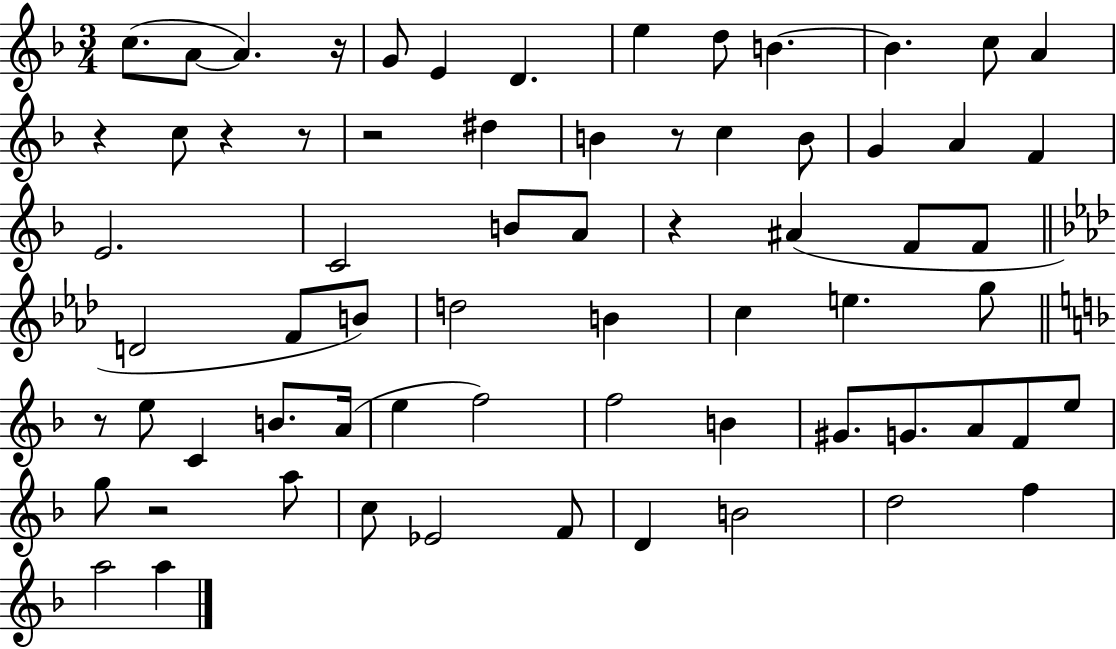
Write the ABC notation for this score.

X:1
T:
M:3/4
L:1/8
K:F
(c3/2 A- A3) z/2 | G E2 D3 | e2 d =B3- | =B3 c A2 |
z2 c z2 z | z4 ^d2 | =B2 z c2 =B | G2 A2 F2 |
E6 | C4 =B A | z2 (^A2 F F ||
K:Fm
=D4 F =B) | =d4 =B2 | c2 =e3 g ||
K:Dm
z e C2 =B3/2 (A/2 | e2 f4) | f4 =B2 | ^G3/2 =G3/2 A F e |
g z4 a | c _E4 F | D2 =B4 | d4 f2 |
a4 a2 |]